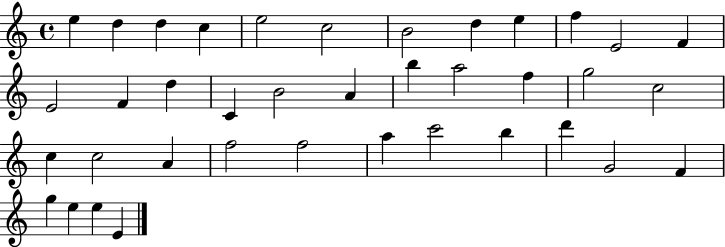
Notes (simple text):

E5/q D5/q D5/q C5/q E5/h C5/h B4/h D5/q E5/q F5/q E4/h F4/q E4/h F4/q D5/q C4/q B4/h A4/q B5/q A5/h F5/q G5/h C5/h C5/q C5/h A4/q F5/h F5/h A5/q C6/h B5/q D6/q G4/h F4/q G5/q E5/q E5/q E4/q